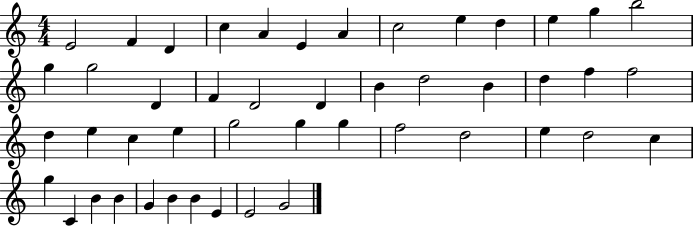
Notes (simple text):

E4/h F4/q D4/q C5/q A4/q E4/q A4/q C5/h E5/q D5/q E5/q G5/q B5/h G5/q G5/h D4/q F4/q D4/h D4/q B4/q D5/h B4/q D5/q F5/q F5/h D5/q E5/q C5/q E5/q G5/h G5/q G5/q F5/h D5/h E5/q D5/h C5/q G5/q C4/q B4/q B4/q G4/q B4/q B4/q E4/q E4/h G4/h